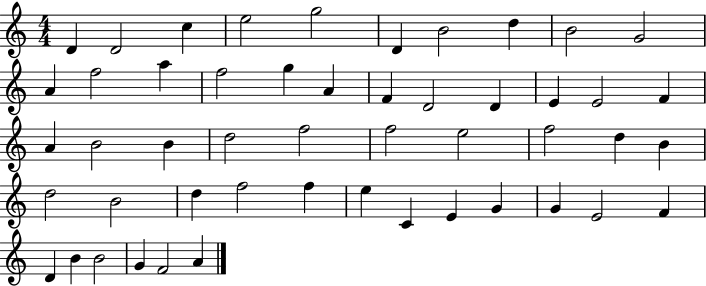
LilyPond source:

{
  \clef treble
  \numericTimeSignature
  \time 4/4
  \key c \major
  d'4 d'2 c''4 | e''2 g''2 | d'4 b'2 d''4 | b'2 g'2 | \break a'4 f''2 a''4 | f''2 g''4 a'4 | f'4 d'2 d'4 | e'4 e'2 f'4 | \break a'4 b'2 b'4 | d''2 f''2 | f''2 e''2 | f''2 d''4 b'4 | \break d''2 b'2 | d''4 f''2 f''4 | e''4 c'4 e'4 g'4 | g'4 e'2 f'4 | \break d'4 b'4 b'2 | g'4 f'2 a'4 | \bar "|."
}